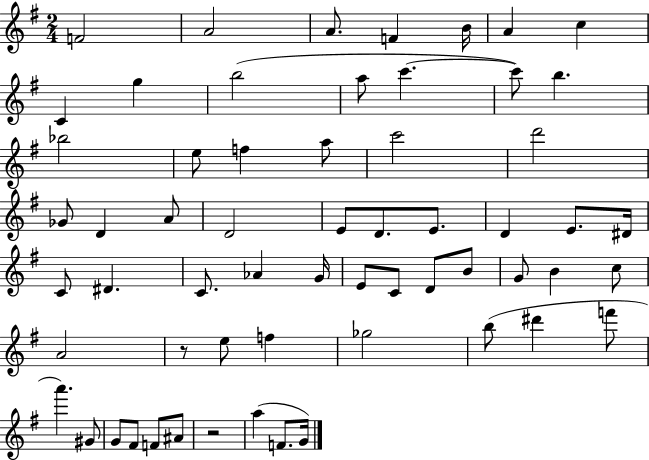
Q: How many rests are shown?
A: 2